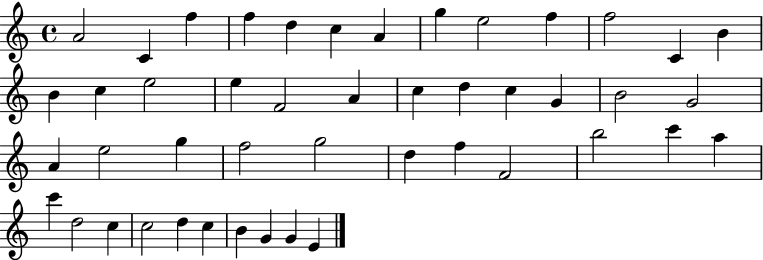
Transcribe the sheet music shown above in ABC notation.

X:1
T:
M:C
L:1/8
K:C
A4 C2 f2 | f2 d2 c2 A2 | g2 e4 f2 | f4 C2 B2 |
B2 c2 e4 | e2 F4 A2 | c2 d2 c2 G2 | B4 G4 |
A2 e4 g2 | f4 g4 | d2 f2 F4 | b4 c'2 a2 |
c'2 d4 c2 | c4 d2 c2 | B2 G2 G2 E2 |]